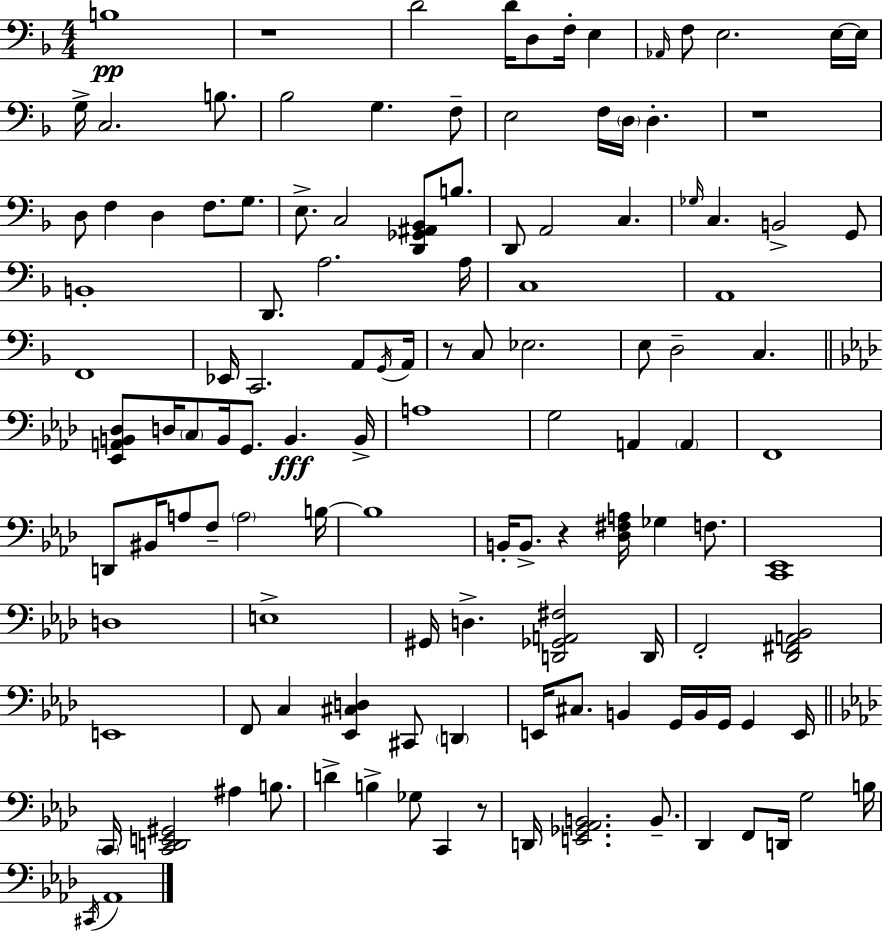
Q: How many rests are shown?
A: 5